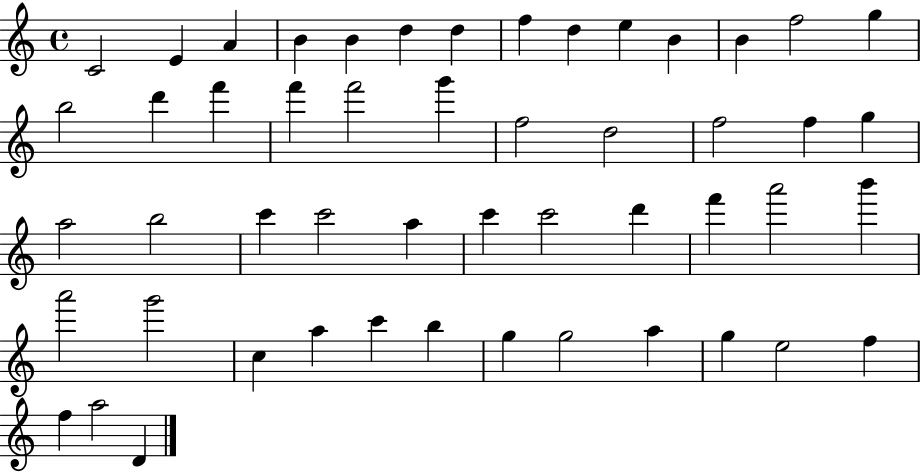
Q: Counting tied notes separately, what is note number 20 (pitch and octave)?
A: G6